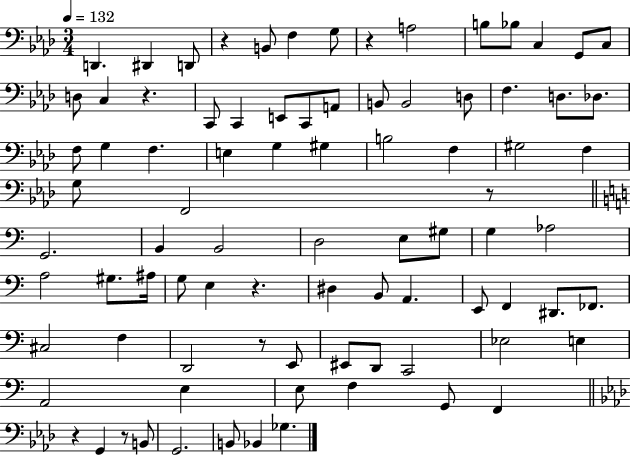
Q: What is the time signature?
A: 3/4